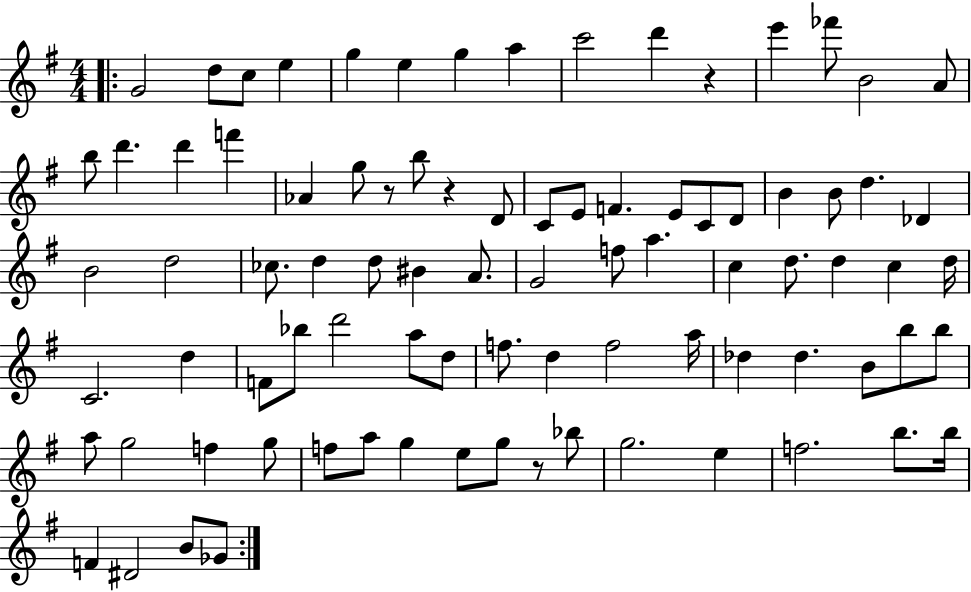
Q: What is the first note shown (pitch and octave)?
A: G4